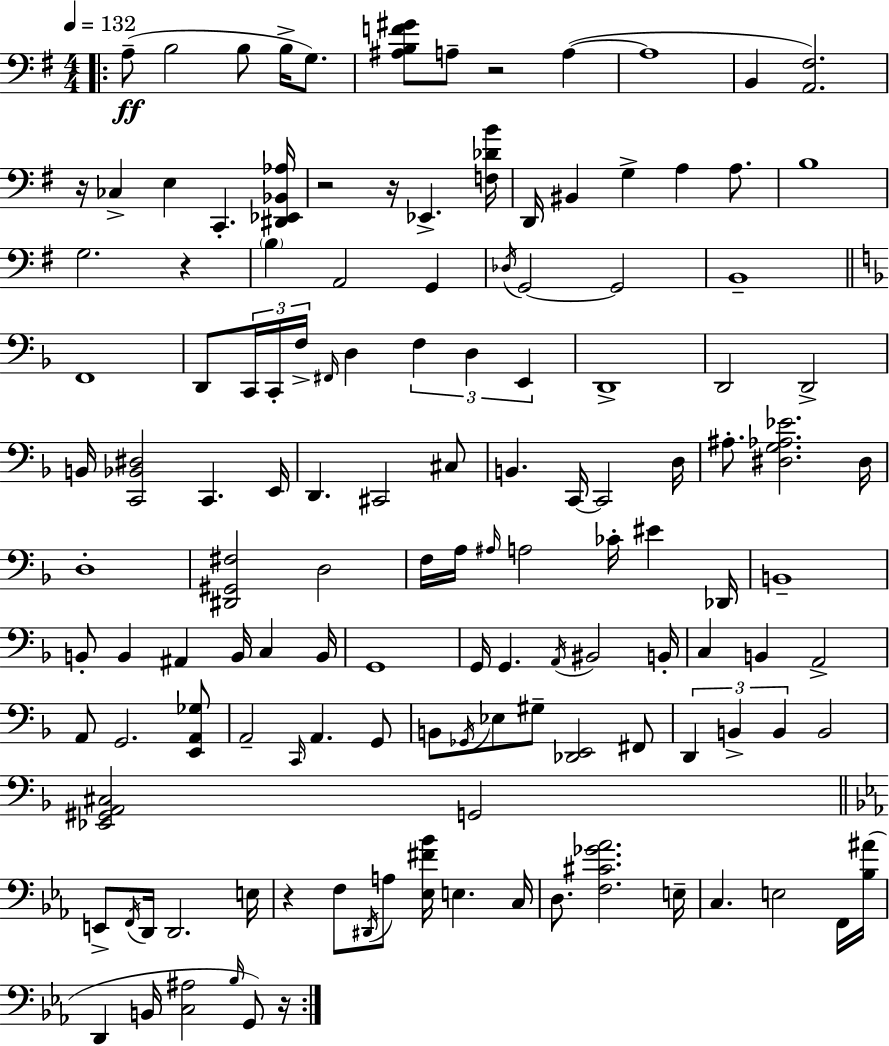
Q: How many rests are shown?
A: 7